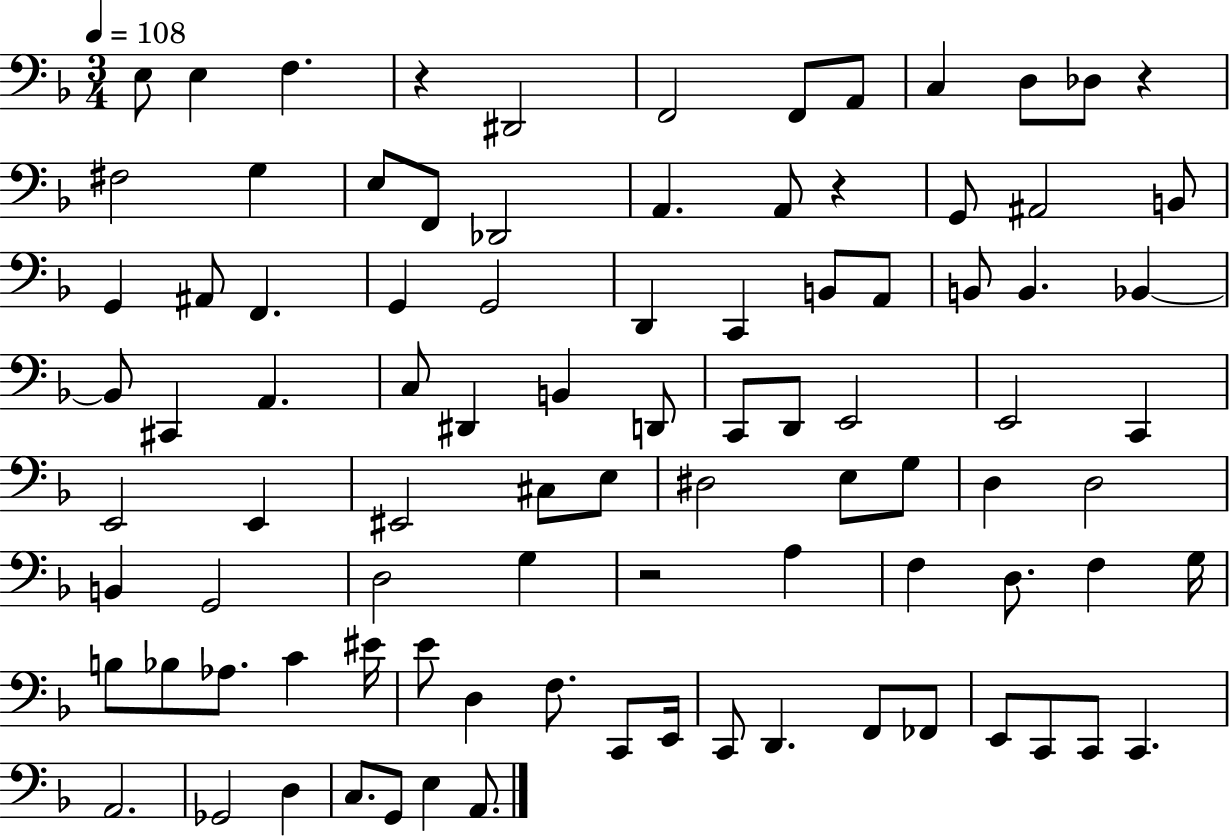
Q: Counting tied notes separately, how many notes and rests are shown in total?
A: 92